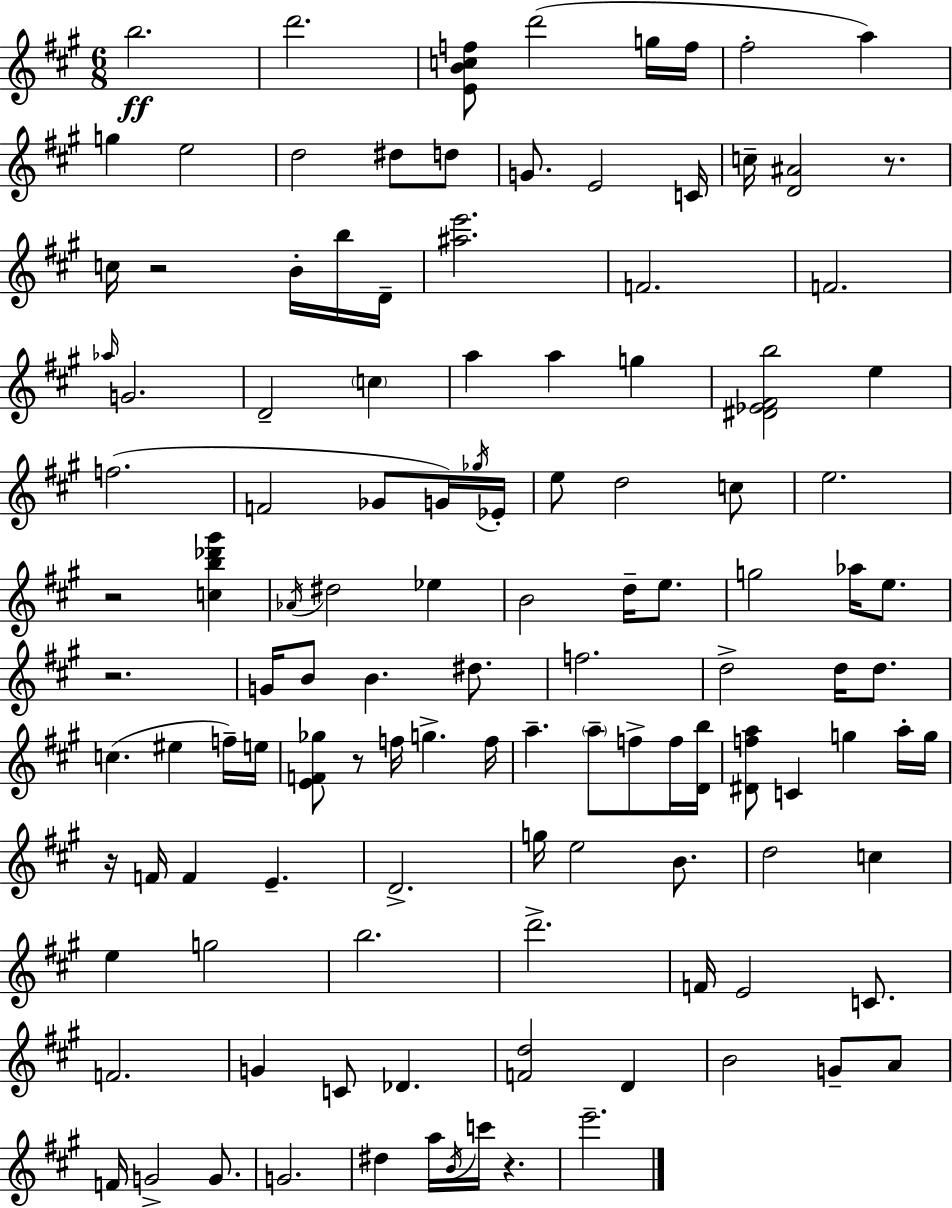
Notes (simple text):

B5/h. D6/h. [E4,B4,C5,F5]/e D6/h G5/s F5/s F#5/h A5/q G5/q E5/h D5/h D#5/e D5/e G4/e. E4/h C4/s C5/s [D4,A#4]/h R/e. C5/s R/h B4/s B5/s D4/s [A#5,E6]/h. F4/h. F4/h. {Ab5/s} G4/h. D4/h C5/q A5/q A5/q G5/q [D#4,Eb4,F#4,B5]/h E5/q F5/h. F4/h Gb4/e G4/s {Gb5/s} Eb4/s E5/e D5/h C5/e E5/h. R/h [C5,B5,Db6,G#6]/q {Ab4/s} D#5/h Eb5/q B4/h D5/s E5/e. G5/h Ab5/s E5/e. R/h. G4/s B4/e B4/q. D#5/e. F5/h. D5/h D5/s D5/e. C5/q. E#5/q F5/s E5/s [E4,F4,Gb5]/e R/e F5/s G5/q. F5/s A5/q. A5/e F5/e F5/s [D4,B5]/s [D#4,F5,A5]/e C4/q G5/q A5/s G5/s R/s F4/s F4/q E4/q. D4/h. G5/s E5/h B4/e. D5/h C5/q E5/q G5/h B5/h. D6/h. F4/s E4/h C4/e. F4/h. G4/q C4/e Db4/q. [F4,D5]/h D4/q B4/h G4/e A4/e F4/s G4/h G4/e. G4/h. D#5/q A5/s {B4/s} C6/s R/q. E6/h.